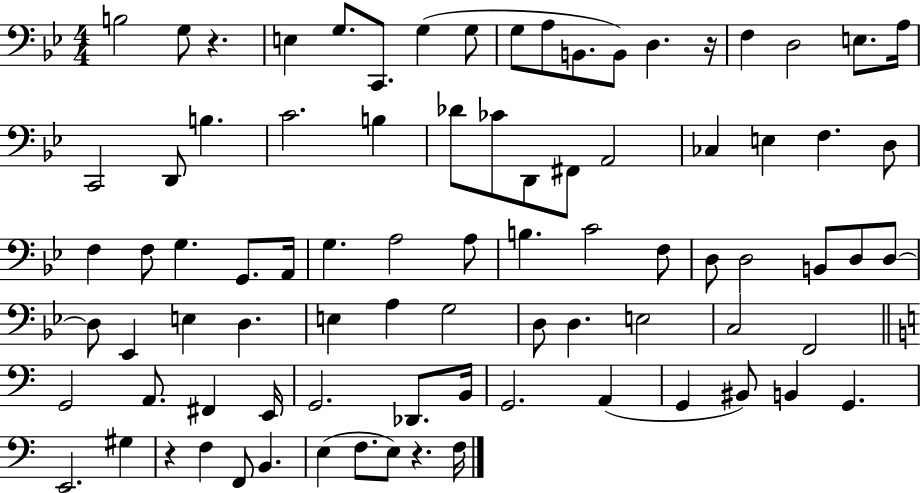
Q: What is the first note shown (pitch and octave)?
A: B3